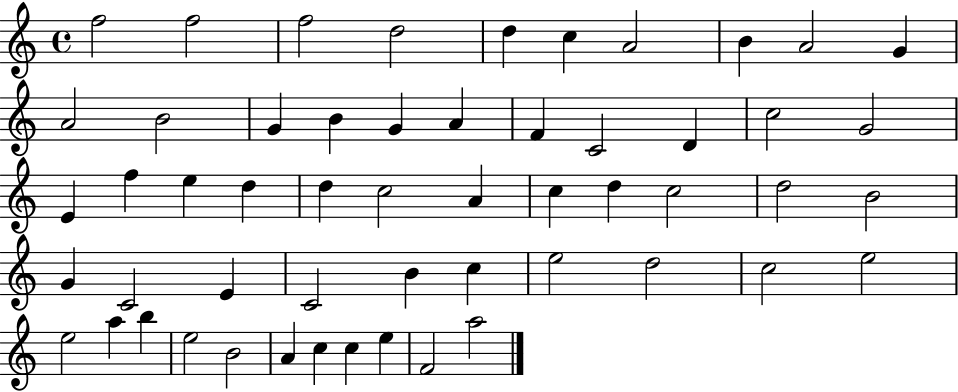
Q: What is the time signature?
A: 4/4